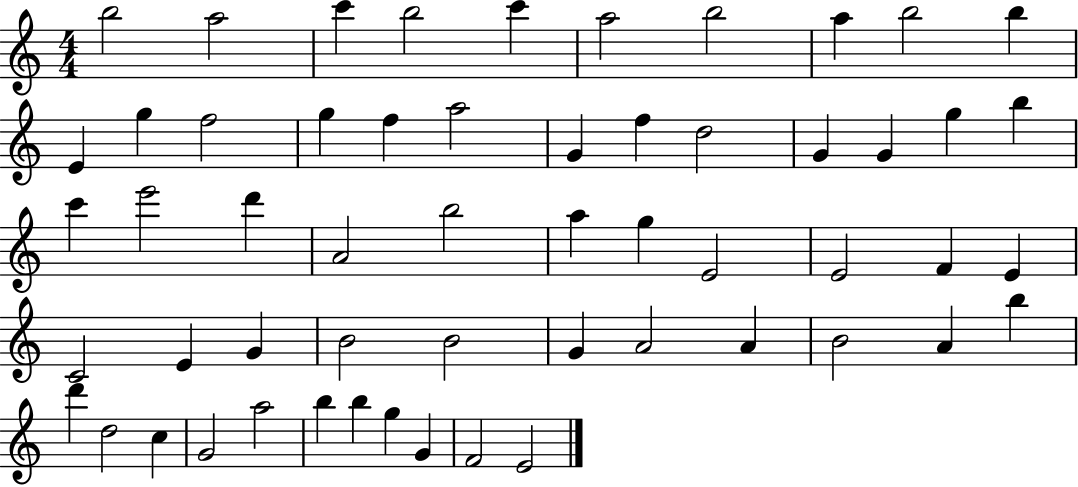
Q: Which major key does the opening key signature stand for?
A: C major